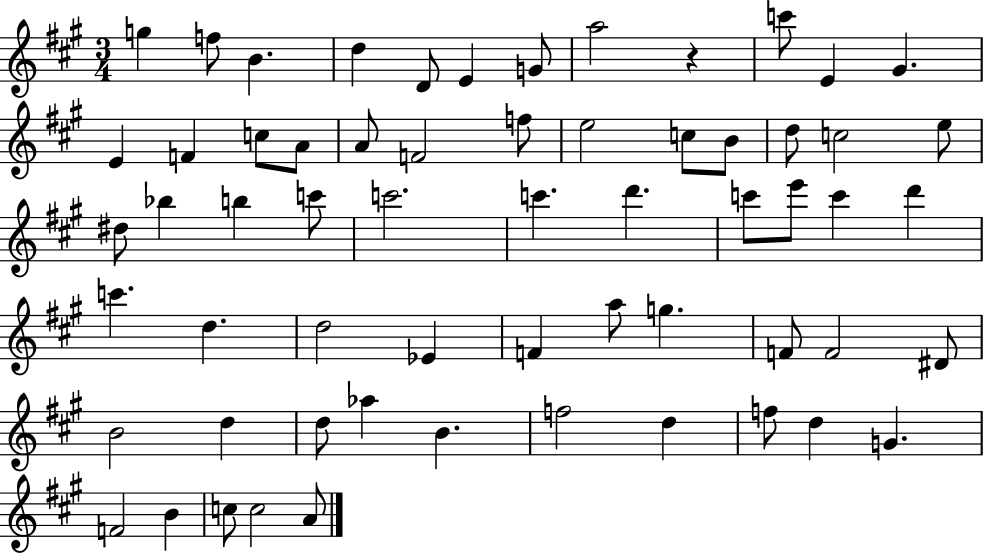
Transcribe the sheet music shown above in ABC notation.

X:1
T:
M:3/4
L:1/8
K:A
=g2 =f B3 | d2 D E2 =G | a4 z2 | =c' E2 G3 |
E2 =F2 =c A | A =F4 =f | e4 =c B | d =c4 e |
^d _b2 =b2 =c' | =c'6 | =c'3 d'3 | =c' e' =c'2 d'2 |
=c'3 d3 | d4 _E2 | =F2 a =g3 | =F =F4 ^D |
B4 d2 | d _a2 B3 | =f4 d2 | =f d2 =G3 |
=F4 B2 | =c =c4 A |]